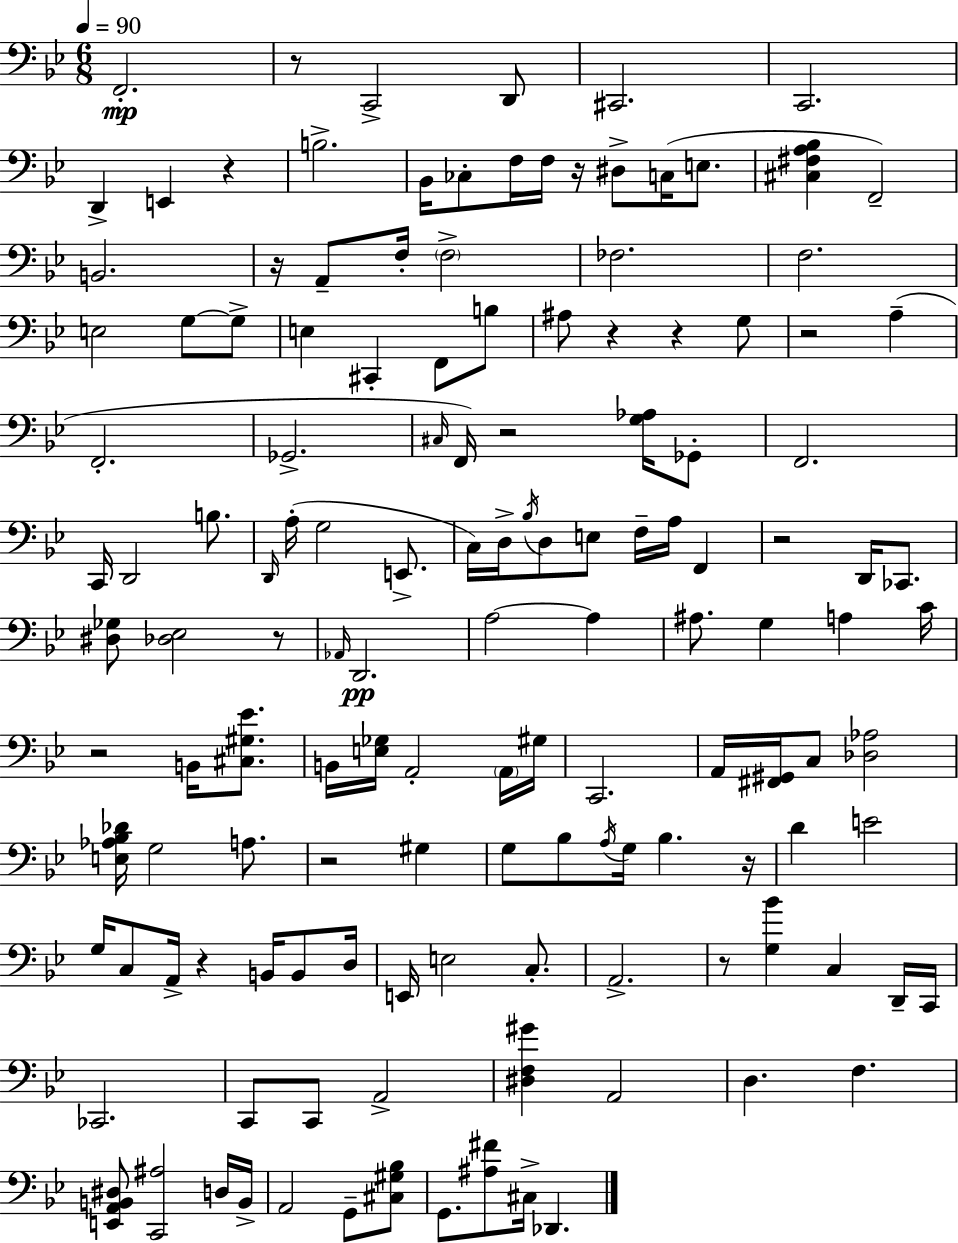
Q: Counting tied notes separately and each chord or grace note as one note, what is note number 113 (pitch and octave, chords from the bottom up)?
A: [E2,A2,B2,D#3]